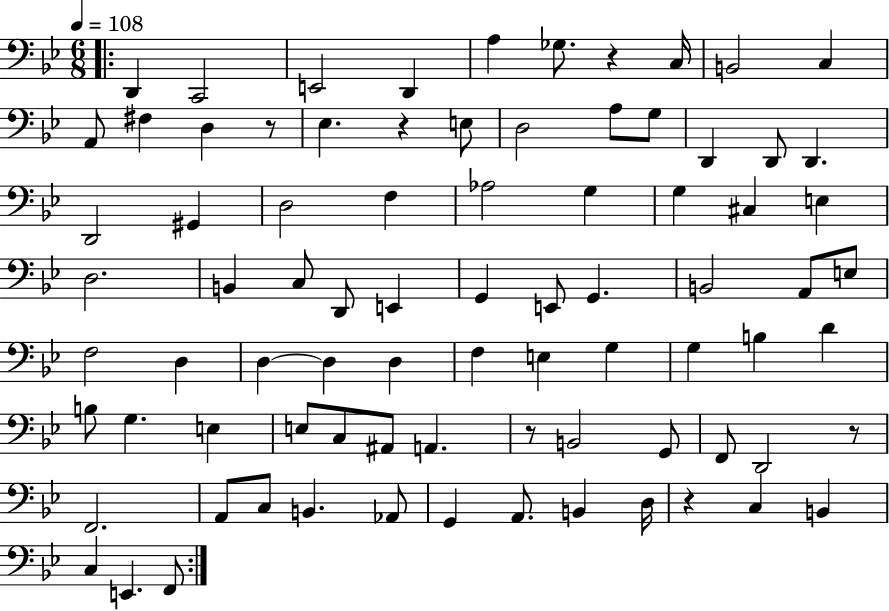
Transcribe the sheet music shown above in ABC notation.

X:1
T:
M:6/8
L:1/8
Q:1/4=108
K:Bb clef=bass
|: D,,2 C,,4 | =E,,4 D,,2 | A,2 _G,3/2 z2 C,/2 | =B,,4 C,2 |
A,, ^F,2 D,2 z | E,3 z2 =E, | D,4 A, G, | D,,2 D,, D,,3 |
D,,4 ^G,,2 | D,4 F,2 | _A,4 G,2 | G,2 ^C,2 =E,2 |
D,6 | =B,,2 C, D,, =E,,2 | G,,2 =E,, G,,3 | =B,,4 A,, =E, |
F,4 D,2 | D,2- D,2 D,2 | F,2 =E,2 G,2 | G,2 =B,2 D2 |
=B, G,3 =E,2 | =E, C, ^A,, =A,,3 | z =B,,4 G,, | F,, D,,4 z |
F,,6 | A,, C, =B,,3 _A,, | G,,2 A,,3/2 =B,,2 D,/2 | z2 C,2 =B,,2 |
C,2 =E,,3 F,, :|